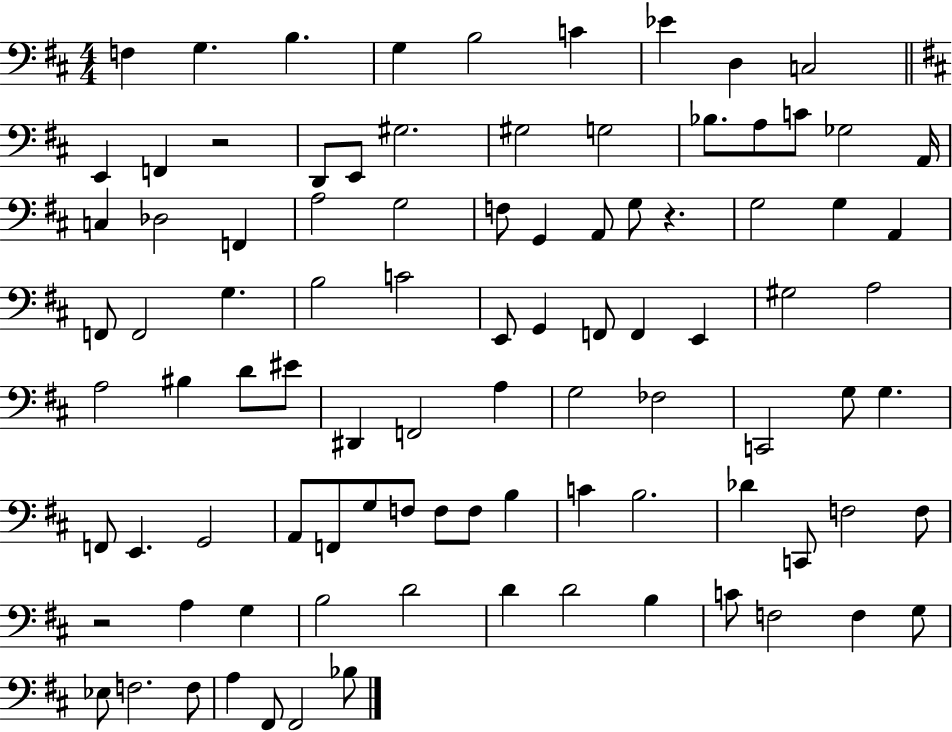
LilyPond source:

{
  \clef bass
  \numericTimeSignature
  \time 4/4
  \key d \major
  f4 g4. b4. | g4 b2 c'4 | ees'4 d4 c2 | \bar "||" \break \key b \minor e,4 f,4 r2 | d,8 e,8 gis2. | gis2 g2 | bes8. a8 c'8 ges2 a,16 | \break c4 des2 f,4 | a2 g2 | f8 g,4 a,8 g8 r4. | g2 g4 a,4 | \break f,8 f,2 g4. | b2 c'2 | e,8 g,4 f,8 f,4 e,4 | gis2 a2 | \break a2 bis4 d'8 eis'8 | dis,4 f,2 a4 | g2 fes2 | c,2 g8 g4. | \break f,8 e,4. g,2 | a,8 f,8 g8 f8 f8 f8 b4 | c'4 b2. | des'4 c,8 f2 f8 | \break r2 a4 g4 | b2 d'2 | d'4 d'2 b4 | c'8 f2 f4 g8 | \break ees8 f2. f8 | a4 fis,8 fis,2 bes8 | \bar "|."
}